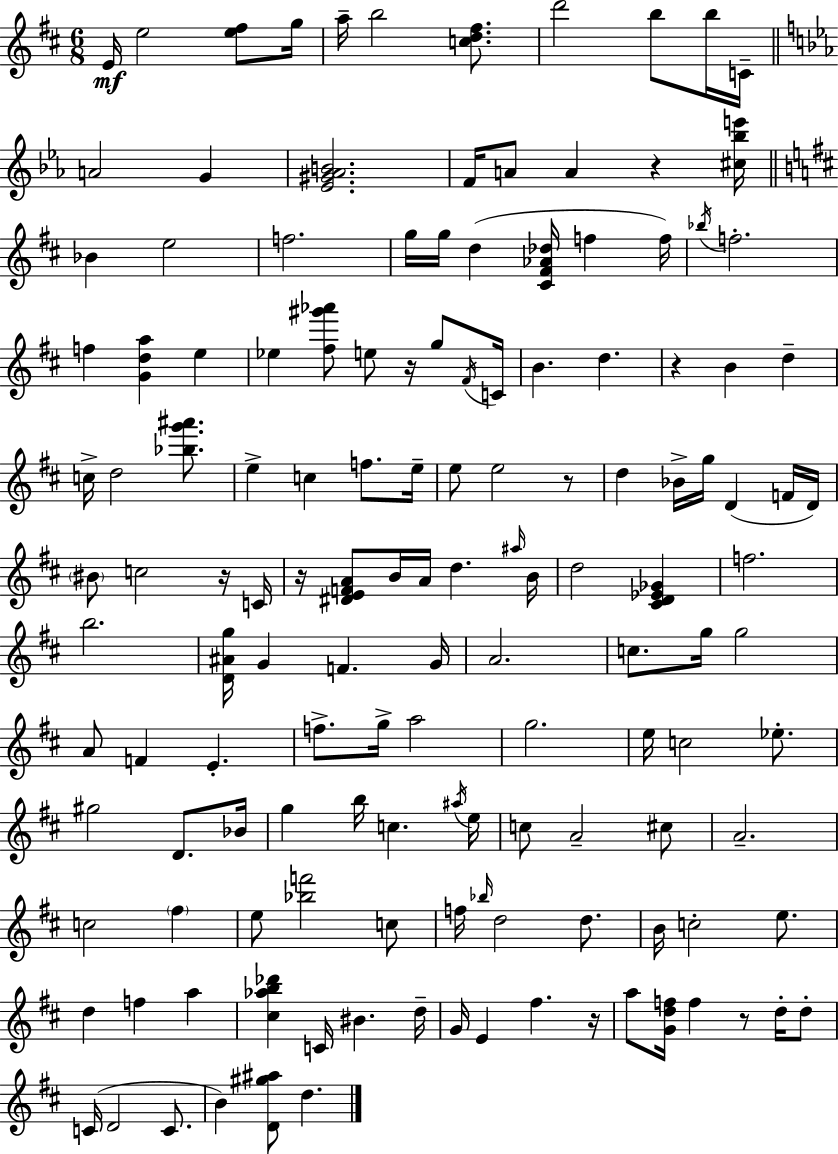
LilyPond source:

{
  \clef treble
  \numericTimeSignature
  \time 6/8
  \key d \major
  e'16\mf e''2 <e'' fis''>8 g''16 | a''16-- b''2 <c'' d'' fis''>8. | d'''2 b''8 b''16 c'16-- | \bar "||" \break \key c \minor a'2 g'4 | <ees' gis' aes' b'>2. | f'16 a'8 a'4 r4 <cis'' bes'' e'''>16 | \bar "||" \break \key d \major bes'4 e''2 | f''2. | g''16 g''16 d''4( <cis' fis' aes' des''>16 f''4 f''16) | \acciaccatura { bes''16 } f''2.-. | \break f''4 <g' d'' a''>4 e''4 | ees''4 <fis'' gis''' aes'''>8 e''8 r16 g''8 \acciaccatura { fis'16 } c'16 | b'4. d''4. | r4 b'4 d''4-- | \break c''16-> d''2 <bes'' g''' ais'''>8. | e''4-> c''4 f''8. e''16-- | e''8 e''2 r8 | d''4 bes'16-> g''16 d'4( f'16 d'16) | \break \parenthesize bis'8 c''2 r16 c'16 | r16 <dis' e' f' a'>8 b'16 a'16 d''4. \grace { ais''16 } b'16 | d''2 <cis' d' ees' ges'>4 | f''2. | \break b''2. | <d' ais' g''>16 g'4 f'4. g'16 | a'2. | c''8. g''16 g''2 | \break a'8 f'4 e'4.-. | f''8.-> g''16-> a''2 | g''2. | e''16 c''2 ees''8.-. | \break gis''2 d'8. bes'16 | g''4 b''16 c''4. \acciaccatura { ais''16 } e''16 | c''8 a'2-- cis''8 | a'2.-- | \break c''2 \parenthesize fis''4 | e''8 <bes'' f'''>2 c''8 | f''16 \grace { bes''16 } d''2 d''8. | b'16 c''2-. e''8. | \break d''4 f''4 a''4 | <cis'' aes'' b'' des'''>4 c'16 bis'4. d''16-- | g'16 e'4 fis''4. r16 | a''8 <g' d'' f''>16 f''4 r8 d''16-. d''8-. | \break c'16( d'2 c'8. | b'4) <d' gis'' ais''>8 d''4. | \bar "|."
}